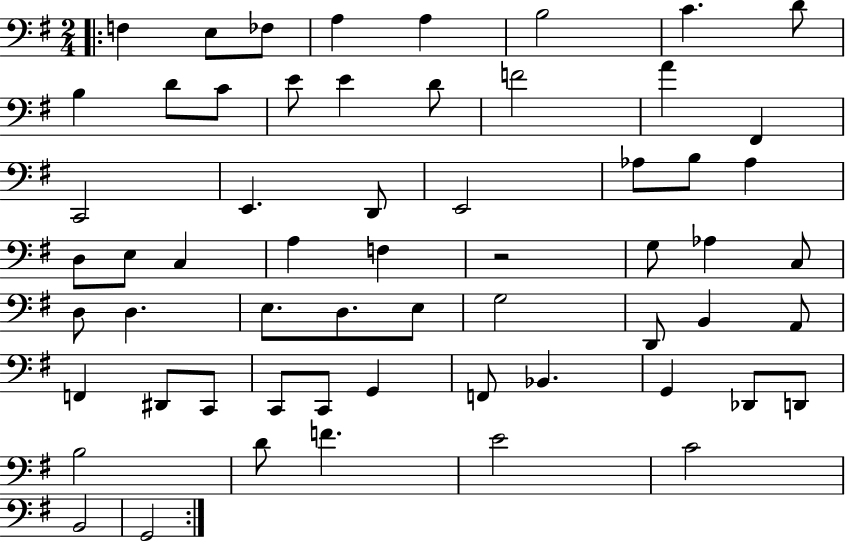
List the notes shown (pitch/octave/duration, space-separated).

F3/q E3/e Fb3/e A3/q A3/q B3/h C4/q. D4/e B3/q D4/e C4/e E4/e E4/q D4/e F4/h A4/q F#2/q C2/h E2/q. D2/e E2/h Ab3/e B3/e Ab3/q D3/e E3/e C3/q A3/q F3/q R/h G3/e Ab3/q C3/e D3/e D3/q. E3/e. D3/e. E3/e G3/h D2/e B2/q A2/e F2/q D#2/e C2/e C2/e C2/e G2/q F2/e Bb2/q. G2/q Db2/e D2/e B3/h D4/e F4/q. E4/h C4/h B2/h G2/h